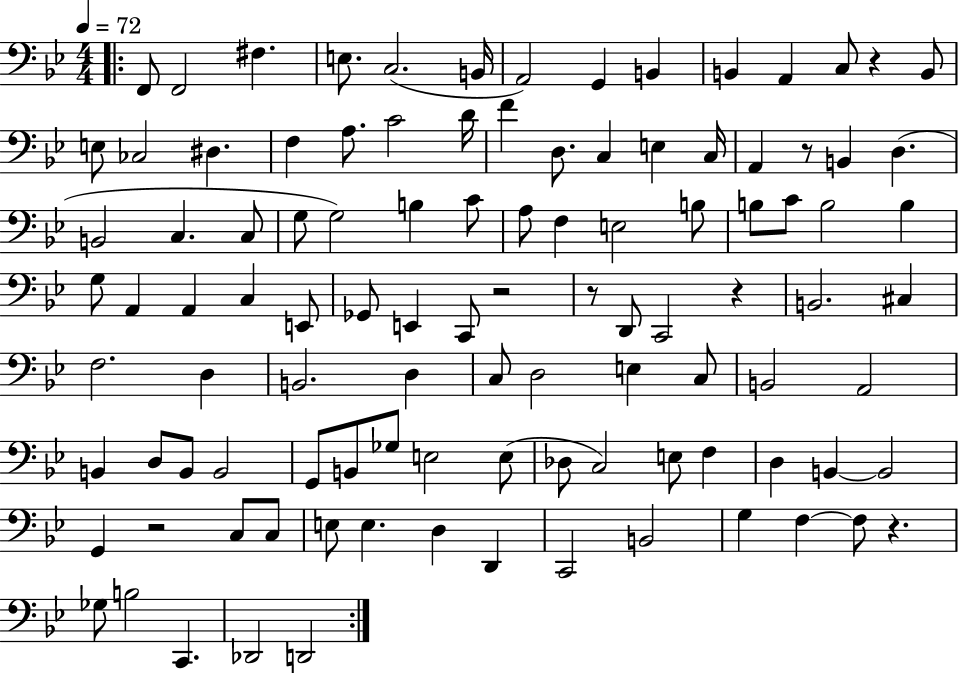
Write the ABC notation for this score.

X:1
T:
M:4/4
L:1/8
Q:1/4=72
K:Bb clef=bass
|: F,, F,,4 ^F,3 | =E,3/2 (C,6 =B,,/2 | A,,4) G,,2 =B,,2 | =B,,2 A,,2 C, z2 =B,, |
=E, _C,4 ^D,3 | F,2 A,3/2 C4 D/2 | F2 D,3/2 C,2 =E,2 C,/2 | A,,2 z =B,,2 (D,3 |
=B,,4 C,3 C, | G, G,4) =B,2 C | A, F,2 =E,4 =B, | =B, C =B,4 =B,2 |
G, A,,2 A,,2 C,2 =E,, | _G,, =E,,2 C,, z4 | z D,, C,,4 z2 | =B,,6 ^C,2 |
F,6 D,2 | =B,,6 D,2 | C, D,4 =E,2 C, | =B,,4 A,,4 |
=B,,2 D, =B,, =B,,4 | G,, =B,, _G, =E,4 (=E, | _D, C,4) =E, F,2 | D,2 =B,,2- =B,,4 |
G,,2 z4 C, C, | =E, =E,3 D,2 D,,2 | C,,4 =B,,4 | G,2 F,2- F, z3 |
_G, =B,4 C,,3 | _D,,4 =D,,4 :|